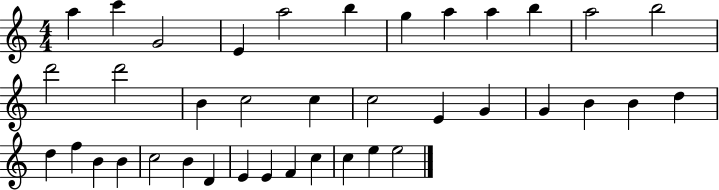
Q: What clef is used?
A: treble